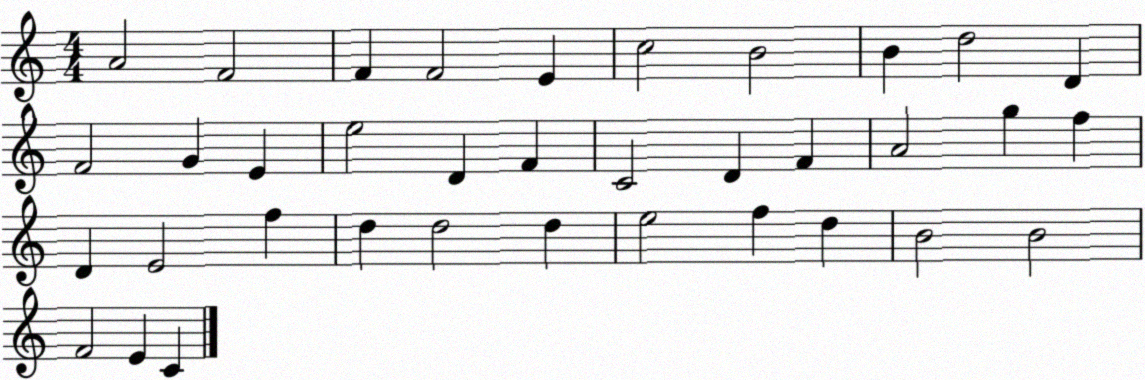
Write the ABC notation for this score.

X:1
T:
M:4/4
L:1/8
K:C
A4 F4 | F2 F4 E2 | c4 B4 | B2 d4 D2 |
F4 G2 E2 | e4 D2 F2 | C4 D2 F2 | A4 g2 f2 |
D2 E4 f2 | d2 d4 d2 | e4 f2 d2 | B4 B4 |
F4 E2 C2 |]